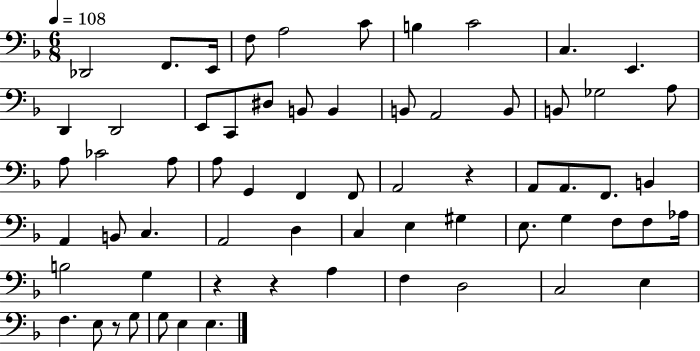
X:1
T:
M:6/8
L:1/8
Q:1/4=108
K:F clef=bass
_D,,4 F,,3/2 E,,/2 | F, A,4 C | =B,2 C4 | C,3 E,,3 |
D,,2 D,,4 | E,, C,, ^D, =B,, =B,,2 | =B,, A,,4 =B,, | =B,, _G,4 A, |
A, _C4 A, | A, G,,2 F,,2 F,, | A,,4 z2 | A,, A,,3/2 F,,3/2 =B,,2 |
A,,2 =B,, C,3 | A,,4 D,2 | C,2 E,2 ^G,2 | E,3/2 G,2 F, F, _A,/2 |
=B,4 G,2 | z2 z2 A,2 | F,2 D,4 | C,4 E,2 |
F,3 E, z G, | G, E,2 E,3 |]